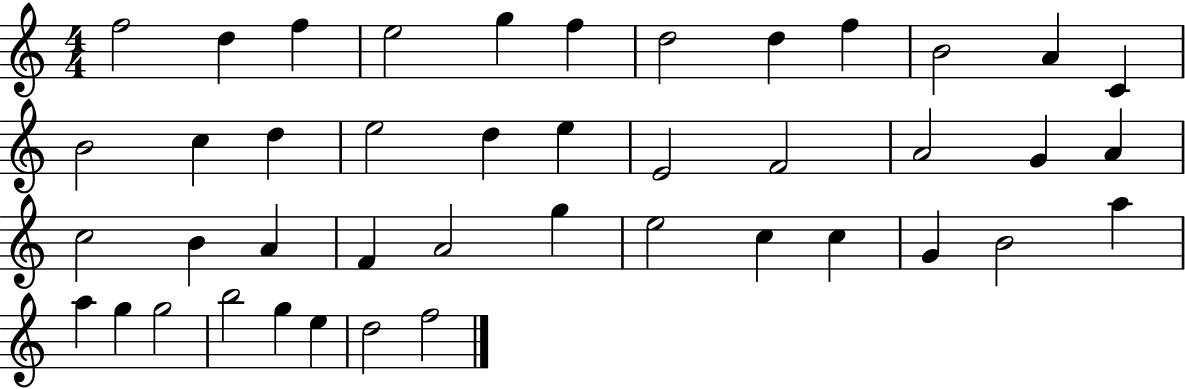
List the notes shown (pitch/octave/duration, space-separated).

F5/h D5/q F5/q E5/h G5/q F5/q D5/h D5/q F5/q B4/h A4/q C4/q B4/h C5/q D5/q E5/h D5/q E5/q E4/h F4/h A4/h G4/q A4/q C5/h B4/q A4/q F4/q A4/h G5/q E5/h C5/q C5/q G4/q B4/h A5/q A5/q G5/q G5/h B5/h G5/q E5/q D5/h F5/h